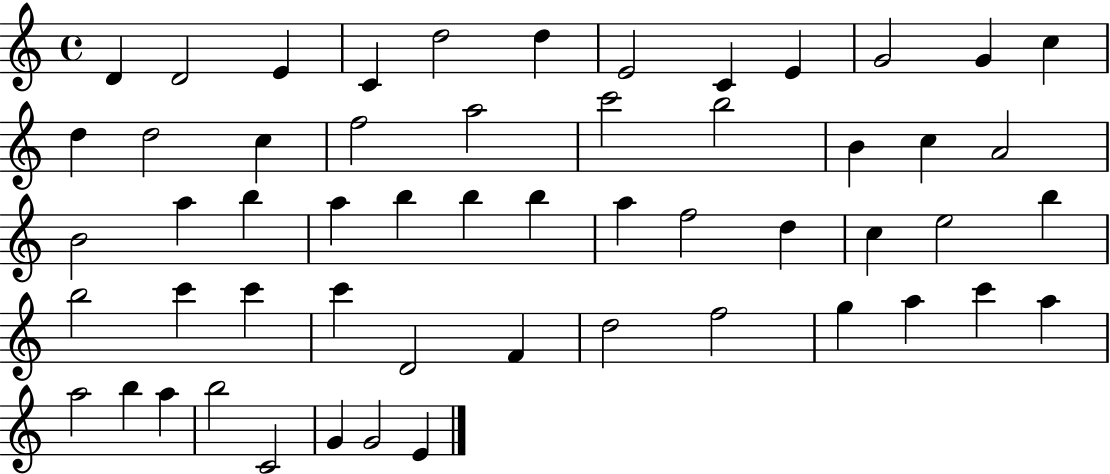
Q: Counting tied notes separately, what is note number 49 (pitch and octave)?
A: B5